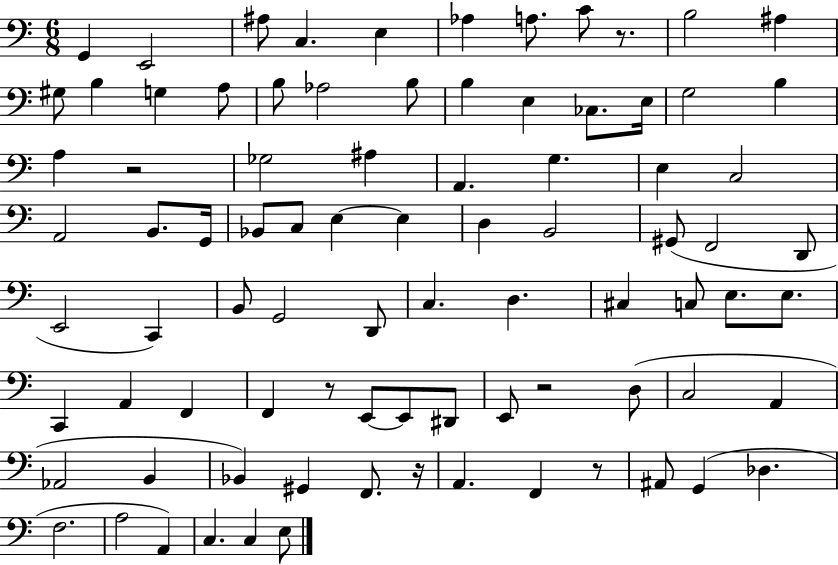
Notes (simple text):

G2/q E2/h A#3/e C3/q. E3/q Ab3/q A3/e. C4/e R/e. B3/h A#3/q G#3/e B3/q G3/q A3/e B3/e Ab3/h B3/e B3/q E3/q Cb3/e. E3/s G3/h B3/q A3/q R/h Gb3/h A#3/q A2/q. G3/q. E3/q C3/h A2/h B2/e. G2/s Bb2/e C3/e E3/q E3/q D3/q B2/h G#2/e F2/h D2/e E2/h C2/q B2/e G2/h D2/e C3/q. D3/q. C#3/q C3/e E3/e. E3/e. C2/q A2/q F2/q F2/q R/e E2/e E2/e D#2/e E2/e R/h D3/e C3/h A2/q Ab2/h B2/q Bb2/q G#2/q F2/e. R/s A2/q. F2/q R/e A#2/e G2/q Db3/q. F3/h. A3/h A2/q C3/q. C3/q E3/e